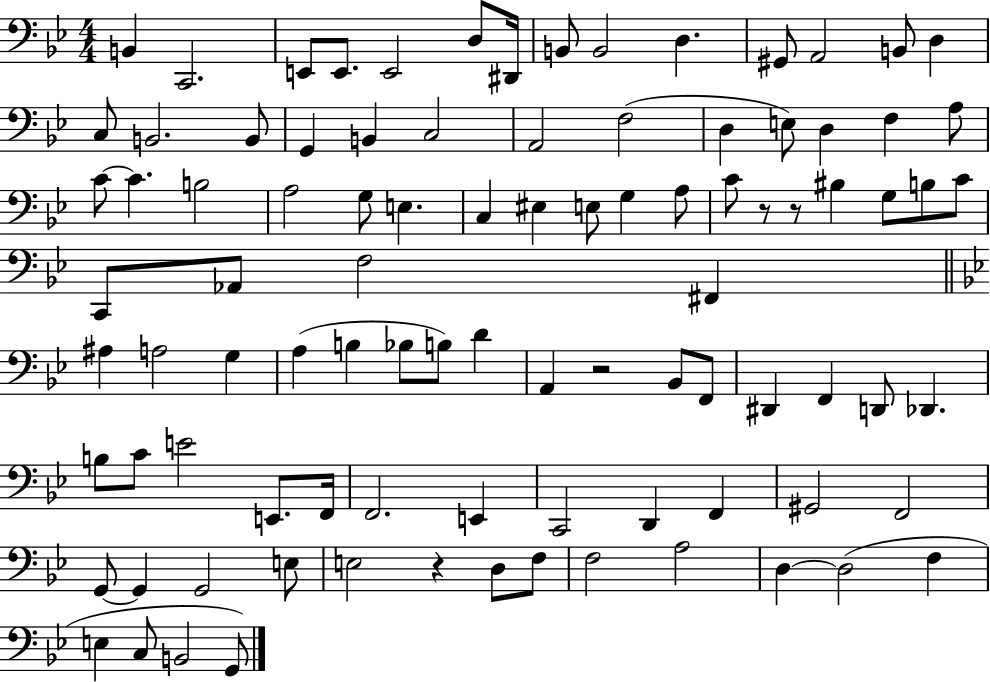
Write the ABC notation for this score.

X:1
T:
M:4/4
L:1/8
K:Bb clef=bass
=B,,2 C,,6 | =E,, =E,,3/2 =E,,4 D, ^D,,/2 | =B,, =B,,4 D,3 | ^G,, A,,4 =B,, D,2 |
C, =B,,6 =B,, | G,,2 =B,,2 C,4 | A,,4 (F,4 | D,2 =E,) D,2 F,2 A, |
C- C3 =B,4 | A,4 G, =E,3 | C,2 ^E,2 =E, G,2 A, | C z z ^B,2 G, =B, C |
C,, _A,, F,4 ^F,,2 ||
K:Bb clef=bass
^A,2 =A,4 G,2 | (A,2 =B,2 _B, =B,) D2 | A,,2 z4 B,, F,, | ^D,,2 F,,2 =D,, _D,,3 |
=B, C =E4 =E,,3/2 F,,/2 | F,,6 =E,,2 | C,,4 D,,2 F,,2 | ^G,,4 F,,4 |
G,,- G,,2 G,,4 =E, | =E,4 z2 D, F, | F,4 A,4 | D,2- (D,4 F,2 |
=E,2 C, =B,,4 G,,) |]